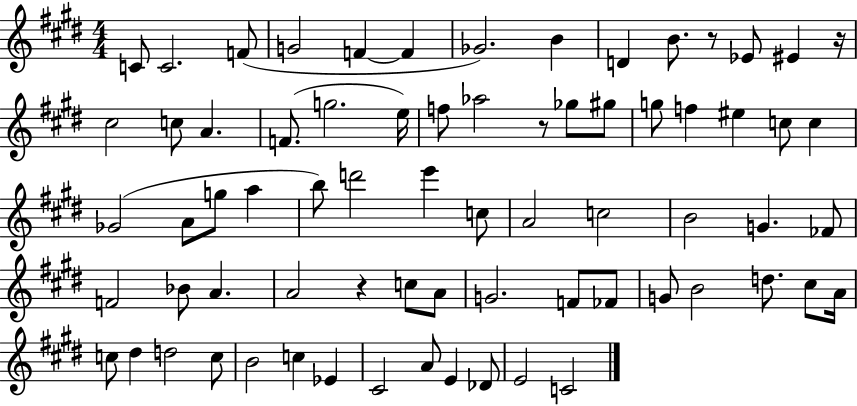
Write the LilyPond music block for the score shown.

{
  \clef treble
  \numericTimeSignature
  \time 4/4
  \key e \major
  c'8 c'2. f'8( | g'2 f'4~ f'4 | ges'2.) b'4 | d'4 b'8. r8 ees'8 eis'4 r16 | \break cis''2 c''8 a'4. | f'8.( g''2. e''16) | f''8 aes''2 r8 ges''8 gis''8 | g''8 f''4 eis''4 c''8 c''4 | \break ges'2( a'8 g''8 a''4 | b''8) d'''2 e'''4 c''8 | a'2 c''2 | b'2 g'4. fes'8 | \break f'2 bes'8 a'4. | a'2 r4 c''8 a'8 | g'2. f'8 fes'8 | g'8 b'2 d''8. cis''8 a'16 | \break c''8 dis''4 d''2 c''8 | b'2 c''4 ees'4 | cis'2 a'8 e'4 des'8 | e'2 c'2 | \break \bar "|."
}